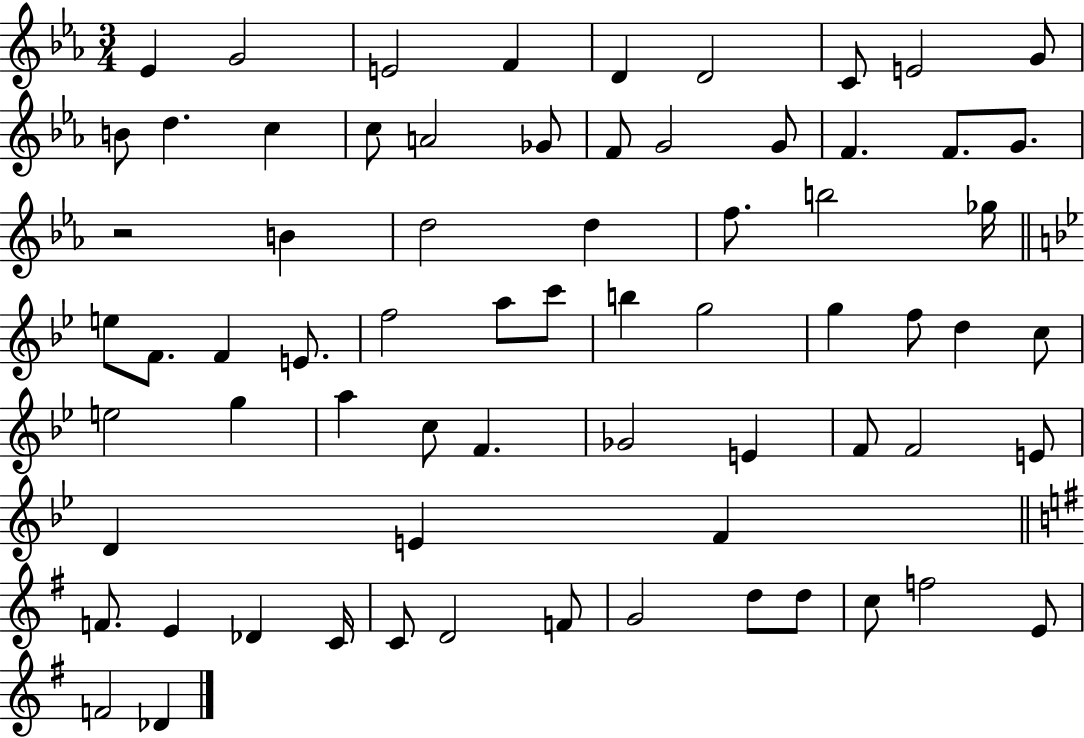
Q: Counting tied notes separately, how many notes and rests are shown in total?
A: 69